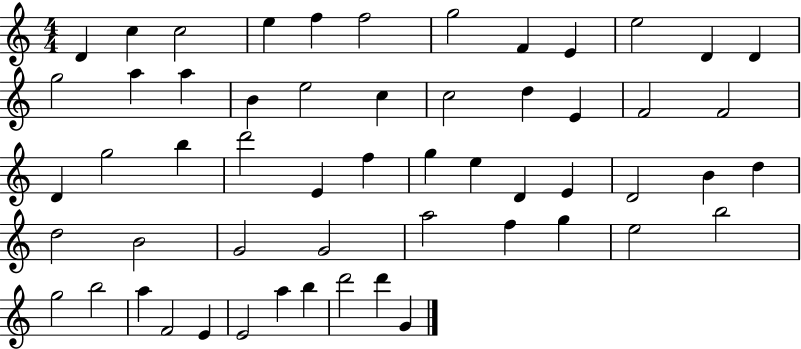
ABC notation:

X:1
T:
M:4/4
L:1/8
K:C
D2 c2 c4 | e2 f2 f4 | g4 F2 E2 | e4 D2 D2 |
g4 a2 a2 | B2 e4 c2 | c4 d2 E2 | F4 F4 |
D2 g4 b2 | d'4 E2 f2 | g2 e2 D2 E2 | D4 B2 d2 |
d4 B4 | G4 G4 | a4 f2 g2 | e4 b4 |
g4 b4 | a2 F4 E2 | E4 a2 b2 | d'4 d'2 G2 |]